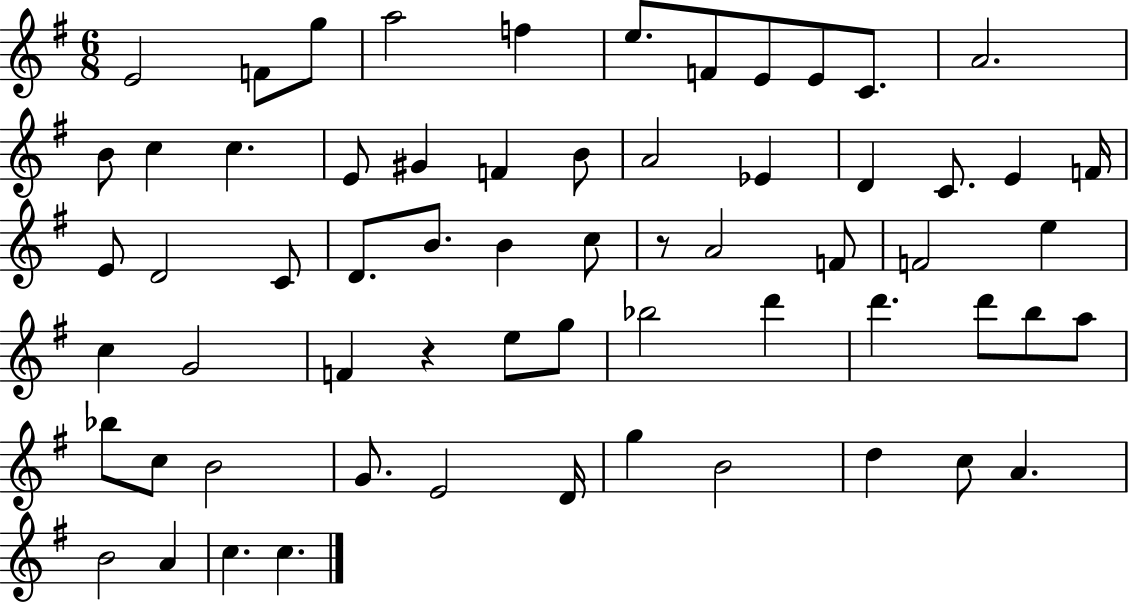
{
  \clef treble
  \numericTimeSignature
  \time 6/8
  \key g \major
  e'2 f'8 g''8 | a''2 f''4 | e''8. f'8 e'8 e'8 c'8. | a'2. | \break b'8 c''4 c''4. | e'8 gis'4 f'4 b'8 | a'2 ees'4 | d'4 c'8. e'4 f'16 | \break e'8 d'2 c'8 | d'8. b'8. b'4 c''8 | r8 a'2 f'8 | f'2 e''4 | \break c''4 g'2 | f'4 r4 e''8 g''8 | bes''2 d'''4 | d'''4. d'''8 b''8 a''8 | \break bes''8 c''8 b'2 | g'8. e'2 d'16 | g''4 b'2 | d''4 c''8 a'4. | \break b'2 a'4 | c''4. c''4. | \bar "|."
}